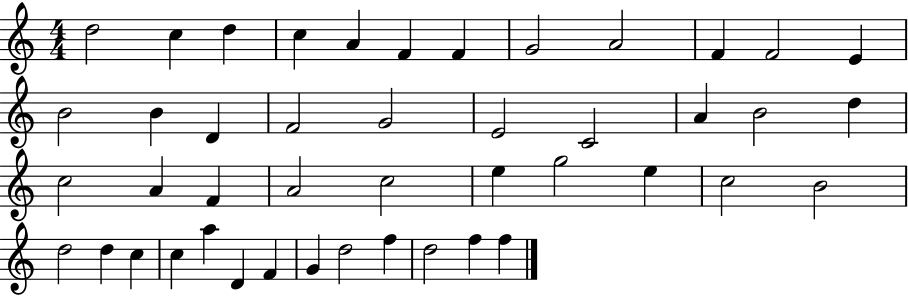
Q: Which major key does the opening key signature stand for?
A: C major